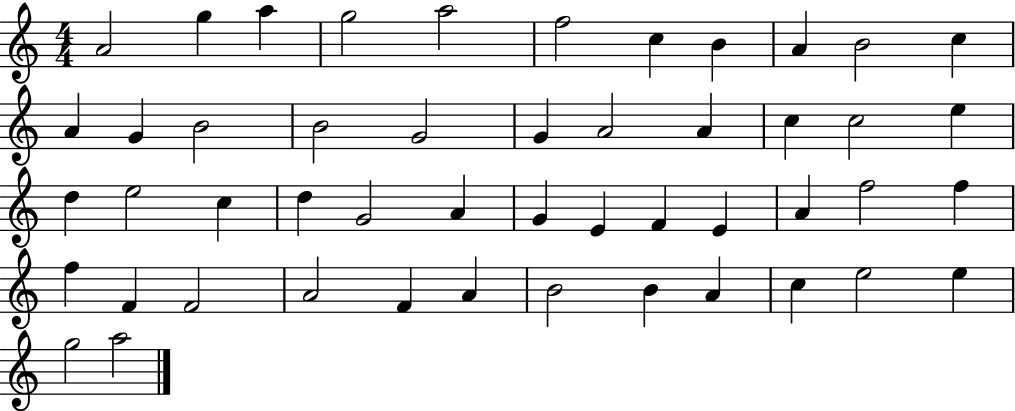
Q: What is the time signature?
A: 4/4